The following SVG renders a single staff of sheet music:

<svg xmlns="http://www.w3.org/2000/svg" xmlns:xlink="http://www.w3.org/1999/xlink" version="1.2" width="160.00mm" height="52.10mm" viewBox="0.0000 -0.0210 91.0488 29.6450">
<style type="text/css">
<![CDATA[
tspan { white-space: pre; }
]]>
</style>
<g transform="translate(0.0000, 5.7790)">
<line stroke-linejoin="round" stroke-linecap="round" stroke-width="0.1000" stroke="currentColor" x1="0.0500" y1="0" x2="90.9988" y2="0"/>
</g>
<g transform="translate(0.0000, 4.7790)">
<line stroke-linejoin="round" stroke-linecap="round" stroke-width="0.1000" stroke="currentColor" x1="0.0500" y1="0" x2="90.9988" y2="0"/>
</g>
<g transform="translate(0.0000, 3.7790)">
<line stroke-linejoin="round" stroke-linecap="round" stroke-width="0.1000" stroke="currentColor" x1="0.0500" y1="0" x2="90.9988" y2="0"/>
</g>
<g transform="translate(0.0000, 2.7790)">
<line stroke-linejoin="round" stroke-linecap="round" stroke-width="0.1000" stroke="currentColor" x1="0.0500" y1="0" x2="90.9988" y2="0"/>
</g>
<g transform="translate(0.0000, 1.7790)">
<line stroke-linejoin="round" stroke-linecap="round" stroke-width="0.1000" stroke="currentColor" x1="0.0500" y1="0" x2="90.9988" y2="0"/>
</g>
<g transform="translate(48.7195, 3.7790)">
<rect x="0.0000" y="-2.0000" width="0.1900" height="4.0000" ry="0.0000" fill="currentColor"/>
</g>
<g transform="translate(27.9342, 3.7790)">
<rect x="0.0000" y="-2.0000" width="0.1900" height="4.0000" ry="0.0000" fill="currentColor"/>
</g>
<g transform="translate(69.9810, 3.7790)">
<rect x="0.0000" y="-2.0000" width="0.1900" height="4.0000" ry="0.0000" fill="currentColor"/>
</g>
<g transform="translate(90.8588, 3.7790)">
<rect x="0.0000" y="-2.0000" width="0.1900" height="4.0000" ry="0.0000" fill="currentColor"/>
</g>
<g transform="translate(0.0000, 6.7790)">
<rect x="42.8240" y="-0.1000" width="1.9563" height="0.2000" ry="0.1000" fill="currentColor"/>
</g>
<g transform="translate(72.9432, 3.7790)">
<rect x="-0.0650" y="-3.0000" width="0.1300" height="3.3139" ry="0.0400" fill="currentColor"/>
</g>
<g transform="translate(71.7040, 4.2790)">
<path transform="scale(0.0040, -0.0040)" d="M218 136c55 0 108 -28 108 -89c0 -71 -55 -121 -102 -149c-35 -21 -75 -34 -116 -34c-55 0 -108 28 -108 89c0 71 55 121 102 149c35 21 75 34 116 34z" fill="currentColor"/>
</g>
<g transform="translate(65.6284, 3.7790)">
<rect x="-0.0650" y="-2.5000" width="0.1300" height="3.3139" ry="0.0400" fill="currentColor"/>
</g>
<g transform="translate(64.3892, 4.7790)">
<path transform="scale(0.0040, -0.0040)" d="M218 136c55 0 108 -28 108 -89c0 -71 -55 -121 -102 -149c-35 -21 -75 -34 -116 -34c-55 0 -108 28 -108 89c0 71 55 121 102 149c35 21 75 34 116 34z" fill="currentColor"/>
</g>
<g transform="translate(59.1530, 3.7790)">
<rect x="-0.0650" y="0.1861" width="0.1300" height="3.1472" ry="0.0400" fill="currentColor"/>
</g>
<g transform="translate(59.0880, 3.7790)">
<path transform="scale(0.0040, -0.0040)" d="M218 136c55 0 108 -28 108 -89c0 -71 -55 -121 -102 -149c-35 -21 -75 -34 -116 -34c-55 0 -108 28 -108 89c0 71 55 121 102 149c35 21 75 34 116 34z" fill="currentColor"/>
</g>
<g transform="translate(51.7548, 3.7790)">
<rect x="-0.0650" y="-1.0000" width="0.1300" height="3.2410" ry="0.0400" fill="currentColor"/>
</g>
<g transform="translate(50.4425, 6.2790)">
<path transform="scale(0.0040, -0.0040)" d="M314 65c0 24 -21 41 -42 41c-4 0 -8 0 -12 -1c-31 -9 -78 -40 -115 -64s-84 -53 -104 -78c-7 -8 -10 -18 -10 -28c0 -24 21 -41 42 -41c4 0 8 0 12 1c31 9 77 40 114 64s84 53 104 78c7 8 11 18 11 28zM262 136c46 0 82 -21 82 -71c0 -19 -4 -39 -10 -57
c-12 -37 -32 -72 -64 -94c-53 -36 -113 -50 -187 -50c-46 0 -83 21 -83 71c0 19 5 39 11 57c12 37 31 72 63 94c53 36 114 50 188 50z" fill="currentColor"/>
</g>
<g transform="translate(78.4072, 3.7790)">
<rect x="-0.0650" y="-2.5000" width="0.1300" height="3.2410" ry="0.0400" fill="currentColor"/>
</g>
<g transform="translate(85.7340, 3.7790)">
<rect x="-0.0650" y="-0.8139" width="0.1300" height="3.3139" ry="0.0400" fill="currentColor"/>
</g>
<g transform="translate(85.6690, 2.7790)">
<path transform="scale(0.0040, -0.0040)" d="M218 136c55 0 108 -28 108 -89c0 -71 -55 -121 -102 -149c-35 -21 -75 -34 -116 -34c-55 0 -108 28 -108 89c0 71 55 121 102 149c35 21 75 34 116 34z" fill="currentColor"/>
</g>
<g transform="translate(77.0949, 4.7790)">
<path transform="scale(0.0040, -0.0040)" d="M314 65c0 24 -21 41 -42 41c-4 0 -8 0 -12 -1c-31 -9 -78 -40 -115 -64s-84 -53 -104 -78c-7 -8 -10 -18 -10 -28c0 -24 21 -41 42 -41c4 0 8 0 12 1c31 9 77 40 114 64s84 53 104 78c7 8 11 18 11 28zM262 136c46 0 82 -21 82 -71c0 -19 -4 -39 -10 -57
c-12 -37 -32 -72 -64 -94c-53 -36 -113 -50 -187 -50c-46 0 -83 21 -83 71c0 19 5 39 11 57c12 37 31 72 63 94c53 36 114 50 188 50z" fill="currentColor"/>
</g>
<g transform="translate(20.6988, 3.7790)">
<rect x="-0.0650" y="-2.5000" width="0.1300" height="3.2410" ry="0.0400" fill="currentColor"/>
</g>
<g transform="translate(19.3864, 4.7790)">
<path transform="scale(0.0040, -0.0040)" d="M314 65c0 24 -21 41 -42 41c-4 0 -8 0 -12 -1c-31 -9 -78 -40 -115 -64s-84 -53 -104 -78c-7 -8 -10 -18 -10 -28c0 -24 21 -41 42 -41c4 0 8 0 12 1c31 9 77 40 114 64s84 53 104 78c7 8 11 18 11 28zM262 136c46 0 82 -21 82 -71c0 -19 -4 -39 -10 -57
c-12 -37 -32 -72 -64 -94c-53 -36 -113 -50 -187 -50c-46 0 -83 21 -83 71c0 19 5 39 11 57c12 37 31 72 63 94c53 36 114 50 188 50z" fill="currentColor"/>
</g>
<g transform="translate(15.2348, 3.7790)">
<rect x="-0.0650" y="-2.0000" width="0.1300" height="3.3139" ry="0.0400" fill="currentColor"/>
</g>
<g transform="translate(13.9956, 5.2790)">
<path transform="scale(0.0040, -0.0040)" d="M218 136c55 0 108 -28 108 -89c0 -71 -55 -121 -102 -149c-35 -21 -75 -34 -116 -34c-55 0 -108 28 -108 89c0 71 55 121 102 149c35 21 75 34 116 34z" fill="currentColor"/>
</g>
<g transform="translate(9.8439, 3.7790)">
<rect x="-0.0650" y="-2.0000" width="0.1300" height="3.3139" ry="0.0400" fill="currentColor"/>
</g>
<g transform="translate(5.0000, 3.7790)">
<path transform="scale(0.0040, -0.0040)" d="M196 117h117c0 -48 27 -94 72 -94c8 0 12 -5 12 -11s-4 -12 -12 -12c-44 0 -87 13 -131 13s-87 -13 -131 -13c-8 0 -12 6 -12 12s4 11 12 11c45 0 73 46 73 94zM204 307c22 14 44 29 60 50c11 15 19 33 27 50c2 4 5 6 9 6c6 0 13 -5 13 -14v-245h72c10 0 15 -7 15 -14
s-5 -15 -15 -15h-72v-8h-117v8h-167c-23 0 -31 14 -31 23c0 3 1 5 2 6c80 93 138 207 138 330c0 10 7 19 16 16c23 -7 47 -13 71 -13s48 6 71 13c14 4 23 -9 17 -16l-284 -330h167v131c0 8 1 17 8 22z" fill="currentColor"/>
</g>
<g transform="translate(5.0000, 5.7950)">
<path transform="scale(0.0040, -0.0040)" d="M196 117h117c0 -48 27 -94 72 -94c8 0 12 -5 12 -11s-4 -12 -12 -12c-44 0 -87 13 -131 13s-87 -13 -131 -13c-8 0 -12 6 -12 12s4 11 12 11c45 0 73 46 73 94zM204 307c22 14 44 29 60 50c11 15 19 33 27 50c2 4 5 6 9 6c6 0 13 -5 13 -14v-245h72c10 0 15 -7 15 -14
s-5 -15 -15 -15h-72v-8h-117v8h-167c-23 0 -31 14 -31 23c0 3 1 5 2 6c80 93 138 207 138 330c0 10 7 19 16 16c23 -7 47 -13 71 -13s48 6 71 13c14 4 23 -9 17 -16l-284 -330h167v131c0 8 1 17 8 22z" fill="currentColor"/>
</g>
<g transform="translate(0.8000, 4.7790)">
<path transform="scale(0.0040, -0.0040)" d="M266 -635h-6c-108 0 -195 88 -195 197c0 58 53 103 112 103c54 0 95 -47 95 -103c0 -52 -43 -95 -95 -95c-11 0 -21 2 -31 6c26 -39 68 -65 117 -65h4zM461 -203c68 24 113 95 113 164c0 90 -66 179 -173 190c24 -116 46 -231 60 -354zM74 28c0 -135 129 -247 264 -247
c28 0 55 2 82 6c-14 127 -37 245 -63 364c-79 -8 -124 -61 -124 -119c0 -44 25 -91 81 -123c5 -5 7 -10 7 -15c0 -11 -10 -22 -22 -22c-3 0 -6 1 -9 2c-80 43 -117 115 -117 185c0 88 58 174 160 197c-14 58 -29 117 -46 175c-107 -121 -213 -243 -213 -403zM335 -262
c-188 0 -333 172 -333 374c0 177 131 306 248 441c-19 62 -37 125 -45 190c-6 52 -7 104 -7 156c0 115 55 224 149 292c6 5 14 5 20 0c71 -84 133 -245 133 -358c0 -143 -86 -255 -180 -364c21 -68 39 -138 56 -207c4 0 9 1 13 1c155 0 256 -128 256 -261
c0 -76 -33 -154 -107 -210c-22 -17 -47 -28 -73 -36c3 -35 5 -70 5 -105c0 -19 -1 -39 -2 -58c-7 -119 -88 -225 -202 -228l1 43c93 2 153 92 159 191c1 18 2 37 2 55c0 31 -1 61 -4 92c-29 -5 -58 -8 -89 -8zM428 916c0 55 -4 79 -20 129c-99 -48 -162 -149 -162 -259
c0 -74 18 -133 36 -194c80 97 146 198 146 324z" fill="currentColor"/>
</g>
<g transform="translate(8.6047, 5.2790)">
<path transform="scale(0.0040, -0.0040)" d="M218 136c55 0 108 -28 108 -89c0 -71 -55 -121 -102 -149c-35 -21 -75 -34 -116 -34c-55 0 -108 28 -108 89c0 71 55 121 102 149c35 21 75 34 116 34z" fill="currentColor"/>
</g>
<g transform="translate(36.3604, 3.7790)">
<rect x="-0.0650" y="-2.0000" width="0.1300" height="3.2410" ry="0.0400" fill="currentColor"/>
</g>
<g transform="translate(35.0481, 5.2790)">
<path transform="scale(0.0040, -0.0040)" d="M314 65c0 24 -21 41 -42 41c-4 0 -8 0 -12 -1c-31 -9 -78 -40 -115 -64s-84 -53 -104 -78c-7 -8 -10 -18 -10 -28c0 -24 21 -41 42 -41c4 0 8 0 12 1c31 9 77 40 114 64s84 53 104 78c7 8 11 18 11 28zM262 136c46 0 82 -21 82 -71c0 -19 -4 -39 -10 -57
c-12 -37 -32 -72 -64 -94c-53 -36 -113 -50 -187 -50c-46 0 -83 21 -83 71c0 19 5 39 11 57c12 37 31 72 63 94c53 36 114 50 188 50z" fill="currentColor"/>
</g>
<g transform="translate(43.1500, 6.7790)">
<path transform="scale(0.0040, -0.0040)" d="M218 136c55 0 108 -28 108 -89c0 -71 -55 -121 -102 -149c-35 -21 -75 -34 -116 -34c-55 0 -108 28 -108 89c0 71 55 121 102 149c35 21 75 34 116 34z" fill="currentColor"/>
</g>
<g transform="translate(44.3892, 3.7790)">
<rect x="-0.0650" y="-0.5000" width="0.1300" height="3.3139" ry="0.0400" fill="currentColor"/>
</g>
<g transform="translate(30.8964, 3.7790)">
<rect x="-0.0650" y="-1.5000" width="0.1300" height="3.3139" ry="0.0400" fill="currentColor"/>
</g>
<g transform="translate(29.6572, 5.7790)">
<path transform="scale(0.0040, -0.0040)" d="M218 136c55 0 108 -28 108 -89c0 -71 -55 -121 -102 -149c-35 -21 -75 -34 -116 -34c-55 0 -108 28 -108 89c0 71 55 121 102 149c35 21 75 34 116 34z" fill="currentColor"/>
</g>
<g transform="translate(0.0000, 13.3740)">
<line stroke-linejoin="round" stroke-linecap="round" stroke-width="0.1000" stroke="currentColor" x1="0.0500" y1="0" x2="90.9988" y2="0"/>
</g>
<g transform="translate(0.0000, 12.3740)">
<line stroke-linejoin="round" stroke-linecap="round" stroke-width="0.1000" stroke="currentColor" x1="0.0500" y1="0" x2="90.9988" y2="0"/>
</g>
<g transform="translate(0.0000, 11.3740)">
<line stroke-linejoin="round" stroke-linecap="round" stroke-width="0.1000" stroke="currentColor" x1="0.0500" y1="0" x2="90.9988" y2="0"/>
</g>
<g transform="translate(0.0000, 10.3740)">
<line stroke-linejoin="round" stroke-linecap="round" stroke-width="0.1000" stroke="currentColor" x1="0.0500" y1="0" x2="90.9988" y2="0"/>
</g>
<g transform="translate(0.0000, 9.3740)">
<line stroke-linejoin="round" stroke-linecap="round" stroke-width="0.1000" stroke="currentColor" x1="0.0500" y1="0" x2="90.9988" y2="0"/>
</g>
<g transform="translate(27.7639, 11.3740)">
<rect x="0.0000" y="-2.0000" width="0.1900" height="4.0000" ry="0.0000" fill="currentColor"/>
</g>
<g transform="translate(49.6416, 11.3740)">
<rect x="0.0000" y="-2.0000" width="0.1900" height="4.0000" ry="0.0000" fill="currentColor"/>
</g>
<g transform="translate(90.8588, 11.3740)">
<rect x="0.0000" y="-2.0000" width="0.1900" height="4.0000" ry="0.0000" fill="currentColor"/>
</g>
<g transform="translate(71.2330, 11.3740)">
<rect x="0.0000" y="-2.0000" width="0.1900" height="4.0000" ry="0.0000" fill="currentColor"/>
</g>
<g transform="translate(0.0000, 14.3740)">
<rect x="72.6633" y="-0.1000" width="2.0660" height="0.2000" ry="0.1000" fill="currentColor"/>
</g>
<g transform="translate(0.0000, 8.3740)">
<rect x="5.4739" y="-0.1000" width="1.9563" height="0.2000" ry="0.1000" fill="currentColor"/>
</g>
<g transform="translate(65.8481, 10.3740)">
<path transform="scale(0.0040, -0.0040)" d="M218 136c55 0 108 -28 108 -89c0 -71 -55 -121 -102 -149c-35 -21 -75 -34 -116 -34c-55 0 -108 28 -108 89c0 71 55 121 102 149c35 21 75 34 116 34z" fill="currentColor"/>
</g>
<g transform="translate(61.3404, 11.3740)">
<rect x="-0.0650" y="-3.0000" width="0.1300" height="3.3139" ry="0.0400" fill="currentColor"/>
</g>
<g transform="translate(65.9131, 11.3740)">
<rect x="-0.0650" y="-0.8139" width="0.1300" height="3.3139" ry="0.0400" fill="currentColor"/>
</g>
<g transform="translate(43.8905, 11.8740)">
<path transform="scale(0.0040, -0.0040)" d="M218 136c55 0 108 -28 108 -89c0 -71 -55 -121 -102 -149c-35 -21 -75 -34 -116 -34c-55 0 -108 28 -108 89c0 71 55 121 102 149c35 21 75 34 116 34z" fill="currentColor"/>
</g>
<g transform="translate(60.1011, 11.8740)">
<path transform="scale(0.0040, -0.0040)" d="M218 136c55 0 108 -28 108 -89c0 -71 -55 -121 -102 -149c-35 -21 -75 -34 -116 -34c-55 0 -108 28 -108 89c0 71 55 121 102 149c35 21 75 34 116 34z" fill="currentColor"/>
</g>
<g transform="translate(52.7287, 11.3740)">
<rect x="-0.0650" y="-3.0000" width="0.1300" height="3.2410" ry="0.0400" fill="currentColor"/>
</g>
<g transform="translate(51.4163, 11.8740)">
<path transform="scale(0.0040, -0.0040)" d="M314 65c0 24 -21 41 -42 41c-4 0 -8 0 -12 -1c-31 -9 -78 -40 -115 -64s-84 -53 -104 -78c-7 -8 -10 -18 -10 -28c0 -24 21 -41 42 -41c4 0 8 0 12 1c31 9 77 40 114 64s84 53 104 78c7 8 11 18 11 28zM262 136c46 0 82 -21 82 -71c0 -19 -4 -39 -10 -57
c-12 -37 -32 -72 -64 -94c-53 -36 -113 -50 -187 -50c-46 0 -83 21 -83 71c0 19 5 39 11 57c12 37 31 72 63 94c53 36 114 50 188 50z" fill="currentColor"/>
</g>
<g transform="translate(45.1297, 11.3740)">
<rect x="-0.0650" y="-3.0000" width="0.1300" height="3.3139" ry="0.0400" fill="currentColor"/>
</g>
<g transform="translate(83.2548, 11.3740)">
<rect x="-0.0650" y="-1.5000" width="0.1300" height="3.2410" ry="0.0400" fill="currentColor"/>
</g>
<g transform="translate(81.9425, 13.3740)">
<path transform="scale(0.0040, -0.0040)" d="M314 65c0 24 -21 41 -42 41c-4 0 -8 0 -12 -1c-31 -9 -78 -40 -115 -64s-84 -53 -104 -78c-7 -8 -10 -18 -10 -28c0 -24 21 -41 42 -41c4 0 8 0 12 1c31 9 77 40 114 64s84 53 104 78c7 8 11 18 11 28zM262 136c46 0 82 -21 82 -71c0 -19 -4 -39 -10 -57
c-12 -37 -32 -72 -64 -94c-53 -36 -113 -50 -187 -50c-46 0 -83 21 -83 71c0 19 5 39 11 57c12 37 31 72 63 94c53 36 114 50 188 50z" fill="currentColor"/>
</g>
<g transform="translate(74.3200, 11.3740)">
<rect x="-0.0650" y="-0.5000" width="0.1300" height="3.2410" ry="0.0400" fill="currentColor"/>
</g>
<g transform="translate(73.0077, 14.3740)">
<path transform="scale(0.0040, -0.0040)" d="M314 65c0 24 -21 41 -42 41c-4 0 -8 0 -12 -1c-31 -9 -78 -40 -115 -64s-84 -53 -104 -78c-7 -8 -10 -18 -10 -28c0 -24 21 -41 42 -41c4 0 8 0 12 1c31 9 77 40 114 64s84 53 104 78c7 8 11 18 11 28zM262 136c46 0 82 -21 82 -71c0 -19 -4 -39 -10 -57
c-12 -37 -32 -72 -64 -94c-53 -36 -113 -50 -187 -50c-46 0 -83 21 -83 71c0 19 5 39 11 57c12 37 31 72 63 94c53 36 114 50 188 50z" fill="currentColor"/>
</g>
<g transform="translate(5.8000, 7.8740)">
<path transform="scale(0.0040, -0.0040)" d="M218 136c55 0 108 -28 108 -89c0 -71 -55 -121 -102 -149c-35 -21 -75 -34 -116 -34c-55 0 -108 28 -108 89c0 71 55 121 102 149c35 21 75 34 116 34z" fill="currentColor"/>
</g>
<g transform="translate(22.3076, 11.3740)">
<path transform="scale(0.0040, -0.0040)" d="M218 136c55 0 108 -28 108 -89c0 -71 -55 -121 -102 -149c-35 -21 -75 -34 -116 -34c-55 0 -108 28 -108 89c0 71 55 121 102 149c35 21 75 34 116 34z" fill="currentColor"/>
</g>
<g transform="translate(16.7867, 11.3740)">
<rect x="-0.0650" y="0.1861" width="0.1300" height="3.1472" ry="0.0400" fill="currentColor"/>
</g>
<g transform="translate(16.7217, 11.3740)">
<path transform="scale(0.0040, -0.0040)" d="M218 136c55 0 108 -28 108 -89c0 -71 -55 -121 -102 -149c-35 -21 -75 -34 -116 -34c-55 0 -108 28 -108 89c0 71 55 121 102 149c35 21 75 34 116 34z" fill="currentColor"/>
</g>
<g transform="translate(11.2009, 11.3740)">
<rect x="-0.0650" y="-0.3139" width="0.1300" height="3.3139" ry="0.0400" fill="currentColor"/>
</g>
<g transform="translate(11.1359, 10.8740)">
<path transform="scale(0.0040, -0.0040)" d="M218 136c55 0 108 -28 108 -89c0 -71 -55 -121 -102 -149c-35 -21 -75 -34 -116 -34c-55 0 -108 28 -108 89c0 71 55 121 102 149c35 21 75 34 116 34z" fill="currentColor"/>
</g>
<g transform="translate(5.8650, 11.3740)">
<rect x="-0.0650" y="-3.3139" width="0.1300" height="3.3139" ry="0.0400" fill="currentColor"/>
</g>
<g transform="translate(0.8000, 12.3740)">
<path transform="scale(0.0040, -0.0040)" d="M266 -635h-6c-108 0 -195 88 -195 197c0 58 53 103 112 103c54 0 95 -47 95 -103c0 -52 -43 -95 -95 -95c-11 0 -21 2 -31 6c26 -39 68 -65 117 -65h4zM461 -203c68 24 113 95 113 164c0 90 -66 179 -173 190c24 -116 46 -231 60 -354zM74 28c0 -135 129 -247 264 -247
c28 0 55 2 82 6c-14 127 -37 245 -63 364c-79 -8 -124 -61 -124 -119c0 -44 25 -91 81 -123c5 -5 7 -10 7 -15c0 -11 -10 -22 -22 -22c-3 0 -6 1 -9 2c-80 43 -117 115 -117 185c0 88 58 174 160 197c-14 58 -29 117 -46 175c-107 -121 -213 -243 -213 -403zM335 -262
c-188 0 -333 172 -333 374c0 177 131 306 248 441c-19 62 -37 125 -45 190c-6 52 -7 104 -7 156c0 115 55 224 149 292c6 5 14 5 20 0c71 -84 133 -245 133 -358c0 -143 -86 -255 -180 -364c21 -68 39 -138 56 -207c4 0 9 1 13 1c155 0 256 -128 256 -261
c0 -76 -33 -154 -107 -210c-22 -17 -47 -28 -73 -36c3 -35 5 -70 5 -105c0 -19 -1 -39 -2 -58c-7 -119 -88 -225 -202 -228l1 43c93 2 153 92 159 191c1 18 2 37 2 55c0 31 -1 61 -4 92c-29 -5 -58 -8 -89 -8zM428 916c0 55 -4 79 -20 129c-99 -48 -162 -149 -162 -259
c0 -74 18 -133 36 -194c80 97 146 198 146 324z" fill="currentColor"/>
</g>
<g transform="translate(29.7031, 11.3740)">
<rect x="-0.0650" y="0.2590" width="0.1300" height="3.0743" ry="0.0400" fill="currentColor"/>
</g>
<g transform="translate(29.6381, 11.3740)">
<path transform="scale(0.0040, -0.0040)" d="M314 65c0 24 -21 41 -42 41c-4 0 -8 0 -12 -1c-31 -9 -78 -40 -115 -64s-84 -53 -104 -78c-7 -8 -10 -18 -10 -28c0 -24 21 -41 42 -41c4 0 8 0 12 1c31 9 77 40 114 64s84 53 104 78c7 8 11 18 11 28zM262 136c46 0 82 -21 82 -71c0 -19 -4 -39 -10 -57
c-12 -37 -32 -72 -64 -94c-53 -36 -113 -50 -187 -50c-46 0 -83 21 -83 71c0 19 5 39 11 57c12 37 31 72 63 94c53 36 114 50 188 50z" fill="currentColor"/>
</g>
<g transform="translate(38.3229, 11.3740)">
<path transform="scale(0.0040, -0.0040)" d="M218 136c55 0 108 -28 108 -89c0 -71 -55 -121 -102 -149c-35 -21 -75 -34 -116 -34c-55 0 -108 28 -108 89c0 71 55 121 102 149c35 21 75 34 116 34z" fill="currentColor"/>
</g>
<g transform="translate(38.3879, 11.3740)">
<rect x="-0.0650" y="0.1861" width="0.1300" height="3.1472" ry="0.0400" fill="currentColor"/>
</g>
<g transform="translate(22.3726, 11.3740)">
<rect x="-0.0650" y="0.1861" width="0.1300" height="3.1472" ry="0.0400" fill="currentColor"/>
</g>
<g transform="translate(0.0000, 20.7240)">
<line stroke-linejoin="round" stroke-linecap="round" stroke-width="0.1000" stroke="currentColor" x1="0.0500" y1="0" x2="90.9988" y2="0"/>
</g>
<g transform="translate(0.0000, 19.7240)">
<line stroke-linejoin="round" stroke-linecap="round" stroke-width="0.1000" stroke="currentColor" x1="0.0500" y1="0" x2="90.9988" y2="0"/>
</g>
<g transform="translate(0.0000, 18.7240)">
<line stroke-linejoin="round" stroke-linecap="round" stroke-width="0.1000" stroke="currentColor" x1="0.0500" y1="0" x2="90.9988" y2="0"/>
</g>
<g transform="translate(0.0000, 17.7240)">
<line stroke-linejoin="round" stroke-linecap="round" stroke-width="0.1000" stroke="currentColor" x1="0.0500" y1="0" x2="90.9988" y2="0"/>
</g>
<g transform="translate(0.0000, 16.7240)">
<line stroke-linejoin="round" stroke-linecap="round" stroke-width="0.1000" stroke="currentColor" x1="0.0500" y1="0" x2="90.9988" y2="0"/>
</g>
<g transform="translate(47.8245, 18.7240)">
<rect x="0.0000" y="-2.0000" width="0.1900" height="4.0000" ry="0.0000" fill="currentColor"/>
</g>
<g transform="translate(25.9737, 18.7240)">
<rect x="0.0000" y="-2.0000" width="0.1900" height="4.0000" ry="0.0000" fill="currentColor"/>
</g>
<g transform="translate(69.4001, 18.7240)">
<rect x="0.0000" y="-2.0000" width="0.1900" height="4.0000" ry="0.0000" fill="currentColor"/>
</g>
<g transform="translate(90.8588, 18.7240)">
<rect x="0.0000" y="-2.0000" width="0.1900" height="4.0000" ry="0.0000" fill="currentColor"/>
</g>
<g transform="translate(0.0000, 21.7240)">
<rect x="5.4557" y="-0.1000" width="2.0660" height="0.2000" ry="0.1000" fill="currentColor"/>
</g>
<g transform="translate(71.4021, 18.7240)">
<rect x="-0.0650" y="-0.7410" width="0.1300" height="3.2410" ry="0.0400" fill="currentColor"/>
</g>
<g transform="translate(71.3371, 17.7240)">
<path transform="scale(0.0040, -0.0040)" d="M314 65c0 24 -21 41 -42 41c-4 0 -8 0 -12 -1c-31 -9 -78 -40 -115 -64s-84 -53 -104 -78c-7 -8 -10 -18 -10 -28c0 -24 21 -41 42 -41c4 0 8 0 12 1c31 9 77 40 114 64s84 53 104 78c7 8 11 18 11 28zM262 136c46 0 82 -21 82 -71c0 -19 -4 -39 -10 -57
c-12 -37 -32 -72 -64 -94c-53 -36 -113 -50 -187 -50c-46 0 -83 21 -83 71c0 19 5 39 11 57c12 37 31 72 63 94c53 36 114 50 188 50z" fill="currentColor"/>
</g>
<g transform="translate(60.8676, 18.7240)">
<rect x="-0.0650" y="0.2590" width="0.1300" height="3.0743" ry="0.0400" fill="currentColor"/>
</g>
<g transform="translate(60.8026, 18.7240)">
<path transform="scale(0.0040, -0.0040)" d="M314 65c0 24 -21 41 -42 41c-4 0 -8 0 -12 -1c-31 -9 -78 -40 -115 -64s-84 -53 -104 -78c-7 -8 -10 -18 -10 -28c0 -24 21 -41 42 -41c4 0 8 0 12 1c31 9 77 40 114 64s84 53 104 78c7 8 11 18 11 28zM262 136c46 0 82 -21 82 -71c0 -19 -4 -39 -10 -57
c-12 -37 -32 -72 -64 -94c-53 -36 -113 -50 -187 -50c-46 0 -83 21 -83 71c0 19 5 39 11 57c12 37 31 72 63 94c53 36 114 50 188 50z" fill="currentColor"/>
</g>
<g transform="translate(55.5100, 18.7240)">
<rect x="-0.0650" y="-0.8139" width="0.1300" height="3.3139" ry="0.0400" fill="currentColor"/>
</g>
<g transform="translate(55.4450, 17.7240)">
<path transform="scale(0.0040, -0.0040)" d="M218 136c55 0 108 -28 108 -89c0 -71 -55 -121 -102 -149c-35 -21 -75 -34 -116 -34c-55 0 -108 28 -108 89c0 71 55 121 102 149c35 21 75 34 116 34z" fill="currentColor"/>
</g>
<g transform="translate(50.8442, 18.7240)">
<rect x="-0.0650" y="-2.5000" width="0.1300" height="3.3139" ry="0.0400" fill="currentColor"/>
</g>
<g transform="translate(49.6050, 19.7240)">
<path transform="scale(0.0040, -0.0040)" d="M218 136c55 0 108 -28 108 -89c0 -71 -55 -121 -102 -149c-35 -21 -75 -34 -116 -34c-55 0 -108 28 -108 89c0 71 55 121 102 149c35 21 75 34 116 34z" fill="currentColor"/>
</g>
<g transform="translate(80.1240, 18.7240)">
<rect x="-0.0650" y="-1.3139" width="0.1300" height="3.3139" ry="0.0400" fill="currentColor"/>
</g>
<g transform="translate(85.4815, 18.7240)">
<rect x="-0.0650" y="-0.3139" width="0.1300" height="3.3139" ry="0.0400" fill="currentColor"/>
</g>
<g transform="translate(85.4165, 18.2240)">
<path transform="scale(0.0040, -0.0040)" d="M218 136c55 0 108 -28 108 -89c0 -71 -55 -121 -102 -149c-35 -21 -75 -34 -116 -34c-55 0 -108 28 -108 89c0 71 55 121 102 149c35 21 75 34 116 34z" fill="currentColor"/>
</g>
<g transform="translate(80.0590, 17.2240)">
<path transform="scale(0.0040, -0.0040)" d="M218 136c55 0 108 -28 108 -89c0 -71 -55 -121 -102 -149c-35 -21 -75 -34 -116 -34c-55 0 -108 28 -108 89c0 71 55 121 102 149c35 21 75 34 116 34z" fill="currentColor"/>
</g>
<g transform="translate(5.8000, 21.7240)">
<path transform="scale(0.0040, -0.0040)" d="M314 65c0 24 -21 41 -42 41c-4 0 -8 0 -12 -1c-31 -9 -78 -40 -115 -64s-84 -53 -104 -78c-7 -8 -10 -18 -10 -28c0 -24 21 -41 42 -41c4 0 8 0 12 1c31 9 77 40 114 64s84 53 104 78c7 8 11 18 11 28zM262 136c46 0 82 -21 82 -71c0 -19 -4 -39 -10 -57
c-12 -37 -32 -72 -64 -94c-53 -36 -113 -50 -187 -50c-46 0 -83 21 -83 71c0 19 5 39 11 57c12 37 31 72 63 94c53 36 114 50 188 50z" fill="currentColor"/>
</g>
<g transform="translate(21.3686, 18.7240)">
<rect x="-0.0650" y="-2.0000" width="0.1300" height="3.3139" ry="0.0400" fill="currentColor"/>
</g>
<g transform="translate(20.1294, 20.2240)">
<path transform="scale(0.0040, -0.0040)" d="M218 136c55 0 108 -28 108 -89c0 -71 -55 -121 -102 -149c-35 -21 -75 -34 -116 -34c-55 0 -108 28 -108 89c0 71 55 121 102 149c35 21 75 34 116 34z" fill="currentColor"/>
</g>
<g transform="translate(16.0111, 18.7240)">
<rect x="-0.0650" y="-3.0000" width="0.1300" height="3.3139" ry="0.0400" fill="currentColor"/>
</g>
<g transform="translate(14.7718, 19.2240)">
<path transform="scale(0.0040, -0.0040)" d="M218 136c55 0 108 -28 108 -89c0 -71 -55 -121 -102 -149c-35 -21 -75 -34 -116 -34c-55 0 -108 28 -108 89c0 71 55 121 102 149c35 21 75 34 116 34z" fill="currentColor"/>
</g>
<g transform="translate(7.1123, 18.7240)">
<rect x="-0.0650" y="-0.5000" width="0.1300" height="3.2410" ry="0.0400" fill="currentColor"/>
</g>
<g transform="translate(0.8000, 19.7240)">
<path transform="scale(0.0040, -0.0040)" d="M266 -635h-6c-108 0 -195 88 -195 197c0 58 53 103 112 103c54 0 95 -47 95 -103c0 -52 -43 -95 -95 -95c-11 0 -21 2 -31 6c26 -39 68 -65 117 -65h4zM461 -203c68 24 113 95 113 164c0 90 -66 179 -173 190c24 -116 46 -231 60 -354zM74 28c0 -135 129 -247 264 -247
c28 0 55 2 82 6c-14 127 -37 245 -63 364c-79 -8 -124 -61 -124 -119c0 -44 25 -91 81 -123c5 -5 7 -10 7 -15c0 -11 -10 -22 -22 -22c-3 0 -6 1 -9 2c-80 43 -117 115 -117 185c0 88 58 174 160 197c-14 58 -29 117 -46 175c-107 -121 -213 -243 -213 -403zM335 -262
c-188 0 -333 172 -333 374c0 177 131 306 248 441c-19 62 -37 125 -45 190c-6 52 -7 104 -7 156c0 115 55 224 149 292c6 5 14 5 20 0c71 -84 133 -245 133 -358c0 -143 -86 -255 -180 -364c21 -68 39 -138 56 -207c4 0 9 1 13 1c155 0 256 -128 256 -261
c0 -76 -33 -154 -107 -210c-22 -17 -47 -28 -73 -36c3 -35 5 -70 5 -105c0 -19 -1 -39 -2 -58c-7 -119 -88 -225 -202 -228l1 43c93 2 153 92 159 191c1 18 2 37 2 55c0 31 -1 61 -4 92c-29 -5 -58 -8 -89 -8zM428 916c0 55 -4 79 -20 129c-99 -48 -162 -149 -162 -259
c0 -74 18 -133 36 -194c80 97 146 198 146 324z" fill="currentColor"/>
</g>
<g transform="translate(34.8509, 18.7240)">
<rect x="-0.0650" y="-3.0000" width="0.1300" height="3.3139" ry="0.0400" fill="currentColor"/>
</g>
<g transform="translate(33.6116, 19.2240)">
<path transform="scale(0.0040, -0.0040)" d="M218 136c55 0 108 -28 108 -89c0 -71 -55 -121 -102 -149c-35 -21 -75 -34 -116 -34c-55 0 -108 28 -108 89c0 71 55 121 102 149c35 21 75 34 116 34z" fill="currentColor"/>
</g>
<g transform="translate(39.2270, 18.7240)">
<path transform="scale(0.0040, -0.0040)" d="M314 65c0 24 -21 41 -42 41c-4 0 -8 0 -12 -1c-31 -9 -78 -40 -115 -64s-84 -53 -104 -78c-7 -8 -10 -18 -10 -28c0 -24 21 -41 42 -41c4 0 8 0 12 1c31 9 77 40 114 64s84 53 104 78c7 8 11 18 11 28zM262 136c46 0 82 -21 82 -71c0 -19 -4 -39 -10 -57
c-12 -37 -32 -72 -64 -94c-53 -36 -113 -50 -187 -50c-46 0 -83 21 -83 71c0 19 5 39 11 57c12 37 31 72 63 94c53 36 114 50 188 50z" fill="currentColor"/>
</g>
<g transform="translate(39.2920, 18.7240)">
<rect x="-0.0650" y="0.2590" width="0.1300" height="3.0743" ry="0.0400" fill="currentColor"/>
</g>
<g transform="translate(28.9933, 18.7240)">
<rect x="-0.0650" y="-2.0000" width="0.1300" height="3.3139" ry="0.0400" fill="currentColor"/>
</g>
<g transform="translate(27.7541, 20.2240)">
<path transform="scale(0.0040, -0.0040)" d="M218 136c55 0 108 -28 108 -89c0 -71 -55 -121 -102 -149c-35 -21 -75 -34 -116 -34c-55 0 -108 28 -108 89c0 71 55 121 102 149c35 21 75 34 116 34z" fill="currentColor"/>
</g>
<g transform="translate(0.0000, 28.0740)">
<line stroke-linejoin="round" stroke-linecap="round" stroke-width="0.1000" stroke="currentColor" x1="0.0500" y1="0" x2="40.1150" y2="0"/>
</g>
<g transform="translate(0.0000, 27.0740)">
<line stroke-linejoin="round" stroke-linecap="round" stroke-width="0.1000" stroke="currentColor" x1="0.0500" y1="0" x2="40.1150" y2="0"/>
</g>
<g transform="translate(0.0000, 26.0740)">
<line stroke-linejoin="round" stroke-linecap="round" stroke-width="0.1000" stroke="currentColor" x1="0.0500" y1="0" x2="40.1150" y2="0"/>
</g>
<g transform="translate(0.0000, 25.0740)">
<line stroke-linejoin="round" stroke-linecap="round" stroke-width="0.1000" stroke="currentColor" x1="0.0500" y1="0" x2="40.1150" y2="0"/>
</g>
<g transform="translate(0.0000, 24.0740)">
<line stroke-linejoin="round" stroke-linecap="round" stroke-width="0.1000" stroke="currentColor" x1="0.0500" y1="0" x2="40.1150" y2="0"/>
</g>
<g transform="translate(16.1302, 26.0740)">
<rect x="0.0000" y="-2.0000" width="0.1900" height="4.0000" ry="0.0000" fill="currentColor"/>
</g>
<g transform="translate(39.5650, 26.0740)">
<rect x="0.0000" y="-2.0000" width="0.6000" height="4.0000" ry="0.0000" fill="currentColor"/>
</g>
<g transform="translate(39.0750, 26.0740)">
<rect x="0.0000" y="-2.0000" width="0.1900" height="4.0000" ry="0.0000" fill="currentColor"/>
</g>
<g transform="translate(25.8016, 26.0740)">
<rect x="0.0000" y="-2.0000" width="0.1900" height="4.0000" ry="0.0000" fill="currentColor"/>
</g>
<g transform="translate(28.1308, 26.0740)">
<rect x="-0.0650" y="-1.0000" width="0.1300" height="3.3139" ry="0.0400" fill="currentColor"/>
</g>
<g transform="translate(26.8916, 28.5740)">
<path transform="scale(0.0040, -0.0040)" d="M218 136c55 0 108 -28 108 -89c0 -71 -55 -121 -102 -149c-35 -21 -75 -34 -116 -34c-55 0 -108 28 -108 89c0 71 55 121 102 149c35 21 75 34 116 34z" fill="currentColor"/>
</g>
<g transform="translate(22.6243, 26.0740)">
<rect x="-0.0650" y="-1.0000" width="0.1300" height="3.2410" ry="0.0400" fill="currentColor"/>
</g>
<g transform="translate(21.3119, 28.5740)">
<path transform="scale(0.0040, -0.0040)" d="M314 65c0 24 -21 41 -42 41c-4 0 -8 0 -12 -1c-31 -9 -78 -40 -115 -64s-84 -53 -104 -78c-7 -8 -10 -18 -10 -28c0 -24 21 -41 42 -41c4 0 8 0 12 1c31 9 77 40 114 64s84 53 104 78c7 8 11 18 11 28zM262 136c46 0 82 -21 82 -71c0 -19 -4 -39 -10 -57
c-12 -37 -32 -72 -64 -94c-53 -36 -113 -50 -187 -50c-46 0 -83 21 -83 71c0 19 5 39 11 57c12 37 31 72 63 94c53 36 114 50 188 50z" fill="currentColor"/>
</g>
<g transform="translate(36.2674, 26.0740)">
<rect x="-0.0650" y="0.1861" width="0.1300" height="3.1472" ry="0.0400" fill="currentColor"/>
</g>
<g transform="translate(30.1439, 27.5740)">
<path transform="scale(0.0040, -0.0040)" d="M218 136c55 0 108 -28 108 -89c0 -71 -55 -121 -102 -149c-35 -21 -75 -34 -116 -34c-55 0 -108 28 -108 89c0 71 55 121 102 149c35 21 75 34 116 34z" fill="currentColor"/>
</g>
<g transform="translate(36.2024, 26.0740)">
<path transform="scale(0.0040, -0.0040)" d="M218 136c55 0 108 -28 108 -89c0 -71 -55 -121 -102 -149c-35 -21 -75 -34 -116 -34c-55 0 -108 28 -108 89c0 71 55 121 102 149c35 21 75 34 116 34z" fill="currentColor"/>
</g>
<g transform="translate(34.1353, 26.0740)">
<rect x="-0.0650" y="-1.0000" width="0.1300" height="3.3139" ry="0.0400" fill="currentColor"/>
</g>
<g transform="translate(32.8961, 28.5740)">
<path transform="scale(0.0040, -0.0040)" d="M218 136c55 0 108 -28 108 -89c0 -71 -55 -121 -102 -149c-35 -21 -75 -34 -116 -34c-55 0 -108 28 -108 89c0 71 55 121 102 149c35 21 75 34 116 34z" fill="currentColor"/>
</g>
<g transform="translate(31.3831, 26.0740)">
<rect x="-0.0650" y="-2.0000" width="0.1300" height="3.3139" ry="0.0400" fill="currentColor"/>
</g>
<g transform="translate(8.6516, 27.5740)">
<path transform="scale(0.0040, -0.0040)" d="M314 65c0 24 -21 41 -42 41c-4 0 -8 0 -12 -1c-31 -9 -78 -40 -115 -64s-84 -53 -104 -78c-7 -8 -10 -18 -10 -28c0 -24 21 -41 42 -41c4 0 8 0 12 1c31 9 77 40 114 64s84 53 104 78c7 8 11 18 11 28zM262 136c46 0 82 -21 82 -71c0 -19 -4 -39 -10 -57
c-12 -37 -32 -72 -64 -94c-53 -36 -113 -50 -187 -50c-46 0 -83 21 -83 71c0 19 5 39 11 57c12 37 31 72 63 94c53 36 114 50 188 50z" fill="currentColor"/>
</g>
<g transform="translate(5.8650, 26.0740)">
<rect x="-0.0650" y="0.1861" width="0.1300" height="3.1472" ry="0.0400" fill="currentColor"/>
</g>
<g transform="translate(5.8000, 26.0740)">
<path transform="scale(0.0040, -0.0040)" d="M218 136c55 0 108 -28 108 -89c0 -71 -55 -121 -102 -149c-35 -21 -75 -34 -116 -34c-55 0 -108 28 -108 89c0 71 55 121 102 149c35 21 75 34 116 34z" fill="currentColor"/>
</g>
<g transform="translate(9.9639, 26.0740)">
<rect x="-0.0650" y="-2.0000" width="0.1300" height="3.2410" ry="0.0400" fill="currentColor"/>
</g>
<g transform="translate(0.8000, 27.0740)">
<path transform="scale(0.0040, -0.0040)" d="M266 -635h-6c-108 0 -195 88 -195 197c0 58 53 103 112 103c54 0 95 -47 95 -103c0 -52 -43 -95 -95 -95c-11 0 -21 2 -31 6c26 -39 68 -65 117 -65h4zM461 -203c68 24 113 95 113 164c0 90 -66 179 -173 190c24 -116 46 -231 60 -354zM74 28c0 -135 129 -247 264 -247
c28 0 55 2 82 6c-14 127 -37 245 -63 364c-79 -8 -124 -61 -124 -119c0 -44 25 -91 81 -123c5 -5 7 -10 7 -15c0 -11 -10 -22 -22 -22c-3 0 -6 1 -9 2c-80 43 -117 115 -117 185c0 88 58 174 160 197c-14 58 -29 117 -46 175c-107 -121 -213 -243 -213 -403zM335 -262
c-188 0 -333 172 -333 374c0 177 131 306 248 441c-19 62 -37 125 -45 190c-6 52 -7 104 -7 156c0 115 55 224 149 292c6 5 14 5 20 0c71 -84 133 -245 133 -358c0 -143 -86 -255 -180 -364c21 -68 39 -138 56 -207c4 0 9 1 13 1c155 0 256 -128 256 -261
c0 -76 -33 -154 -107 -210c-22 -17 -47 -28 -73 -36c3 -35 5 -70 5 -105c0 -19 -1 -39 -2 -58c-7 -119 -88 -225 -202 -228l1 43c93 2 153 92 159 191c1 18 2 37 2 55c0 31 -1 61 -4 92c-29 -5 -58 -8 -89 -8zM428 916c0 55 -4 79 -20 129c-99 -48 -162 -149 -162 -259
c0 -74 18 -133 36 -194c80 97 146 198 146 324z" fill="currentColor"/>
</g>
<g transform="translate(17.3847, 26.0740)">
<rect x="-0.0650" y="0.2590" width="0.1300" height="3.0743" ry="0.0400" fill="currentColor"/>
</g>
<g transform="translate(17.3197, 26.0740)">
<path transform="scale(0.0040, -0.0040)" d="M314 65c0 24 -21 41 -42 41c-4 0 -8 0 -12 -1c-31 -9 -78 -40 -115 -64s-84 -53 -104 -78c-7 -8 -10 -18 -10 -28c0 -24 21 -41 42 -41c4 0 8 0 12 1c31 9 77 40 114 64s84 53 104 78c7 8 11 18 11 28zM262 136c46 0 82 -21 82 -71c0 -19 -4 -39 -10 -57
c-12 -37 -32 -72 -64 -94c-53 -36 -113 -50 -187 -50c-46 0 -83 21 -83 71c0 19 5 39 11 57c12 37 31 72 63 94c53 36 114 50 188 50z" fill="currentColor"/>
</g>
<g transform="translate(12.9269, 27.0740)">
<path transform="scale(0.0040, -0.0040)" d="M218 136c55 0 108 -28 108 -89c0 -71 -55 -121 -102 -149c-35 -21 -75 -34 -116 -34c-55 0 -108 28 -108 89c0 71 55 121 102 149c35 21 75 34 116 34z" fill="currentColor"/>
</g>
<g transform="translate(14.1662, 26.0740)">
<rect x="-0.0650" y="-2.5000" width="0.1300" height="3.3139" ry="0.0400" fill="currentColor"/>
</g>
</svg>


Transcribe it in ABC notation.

X:1
T:
M:4/4
L:1/8
K:C
F2 F2 G4 | E2 F4 C2 | D4 B2 G2 | A2 G4 d2 |
b2 c2 B2 B2 | B4 B2 A2 | A4 A2 d2 | C4 E4 |
C4 A2 F2 | F2 A2 B4 | G2 d2 B4 | d4 e2 c2 |
B2 F4 G2 | B4 D4 | D2 F2 D2 B2 |]